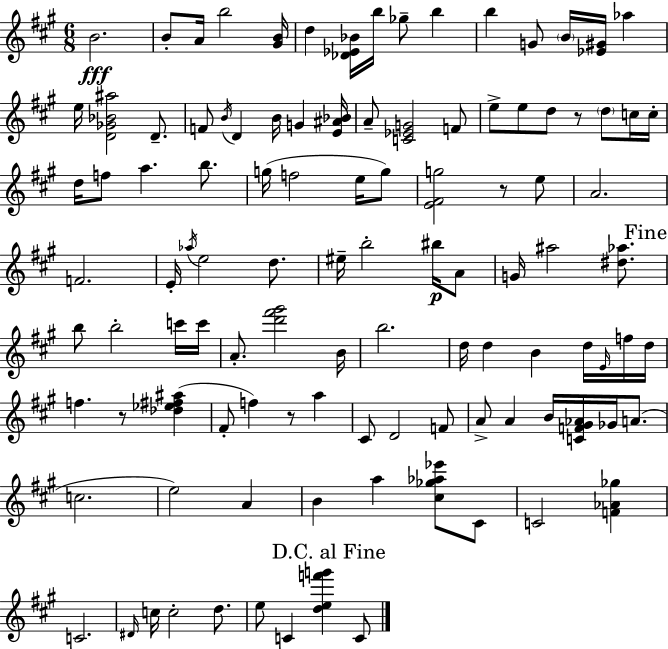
X:1
T:
M:6/8
L:1/8
K:A
!fff!B6 | .B A/2 b4 [GB]/2 | d2 [_D_E_B]/2 =b/2 !tenuto!_g =b2 | b2 =G B/2 [_E^G]/2 _a2 |
e/2 [D_G_B^a]4 !tenuto!D3/2 | =F {/B/2} D2 B/2 =G2 [E^A_B]/2 | !tenuto!A [=C_E=G]4 =F | !accent!e e d z d =c/2 .=c/2 |
d/2 =f a3 b3/2 | (=g/2 =f4 e/2 =g) | [EF=g]4 z e | A6 |
=F6 | .E/2 {/_a/2} e4 d3/2 | !tenuto!^e/2 .b4 !p!^b/2 A | =G/2 ^a4 [^d_a]3/2 "^Fine"|
b .b4 =c'/2 =c'/2 | .A3/2 [d'f'g']4 B/2 | b6 | d/2 d2 B2 d/2 {E/2} =f/2 d/2 |
=f3 z ([_d_e^f^a]2 | .F =f2) z a2 | C D4 =F | !accent!A A2 B/2 [=C=FG_A]/2 _G/2 (=A3/2 |
=c6 | e4) A2 | B2 a2 [c_g_a_e'] C | =C4 [=F_A_g]2 |
=C6 | {^D/2} =c/2 .=c4 =d3/2 | e =C2 [de=f'=g']2 =C "^D.C. al Fine"|]